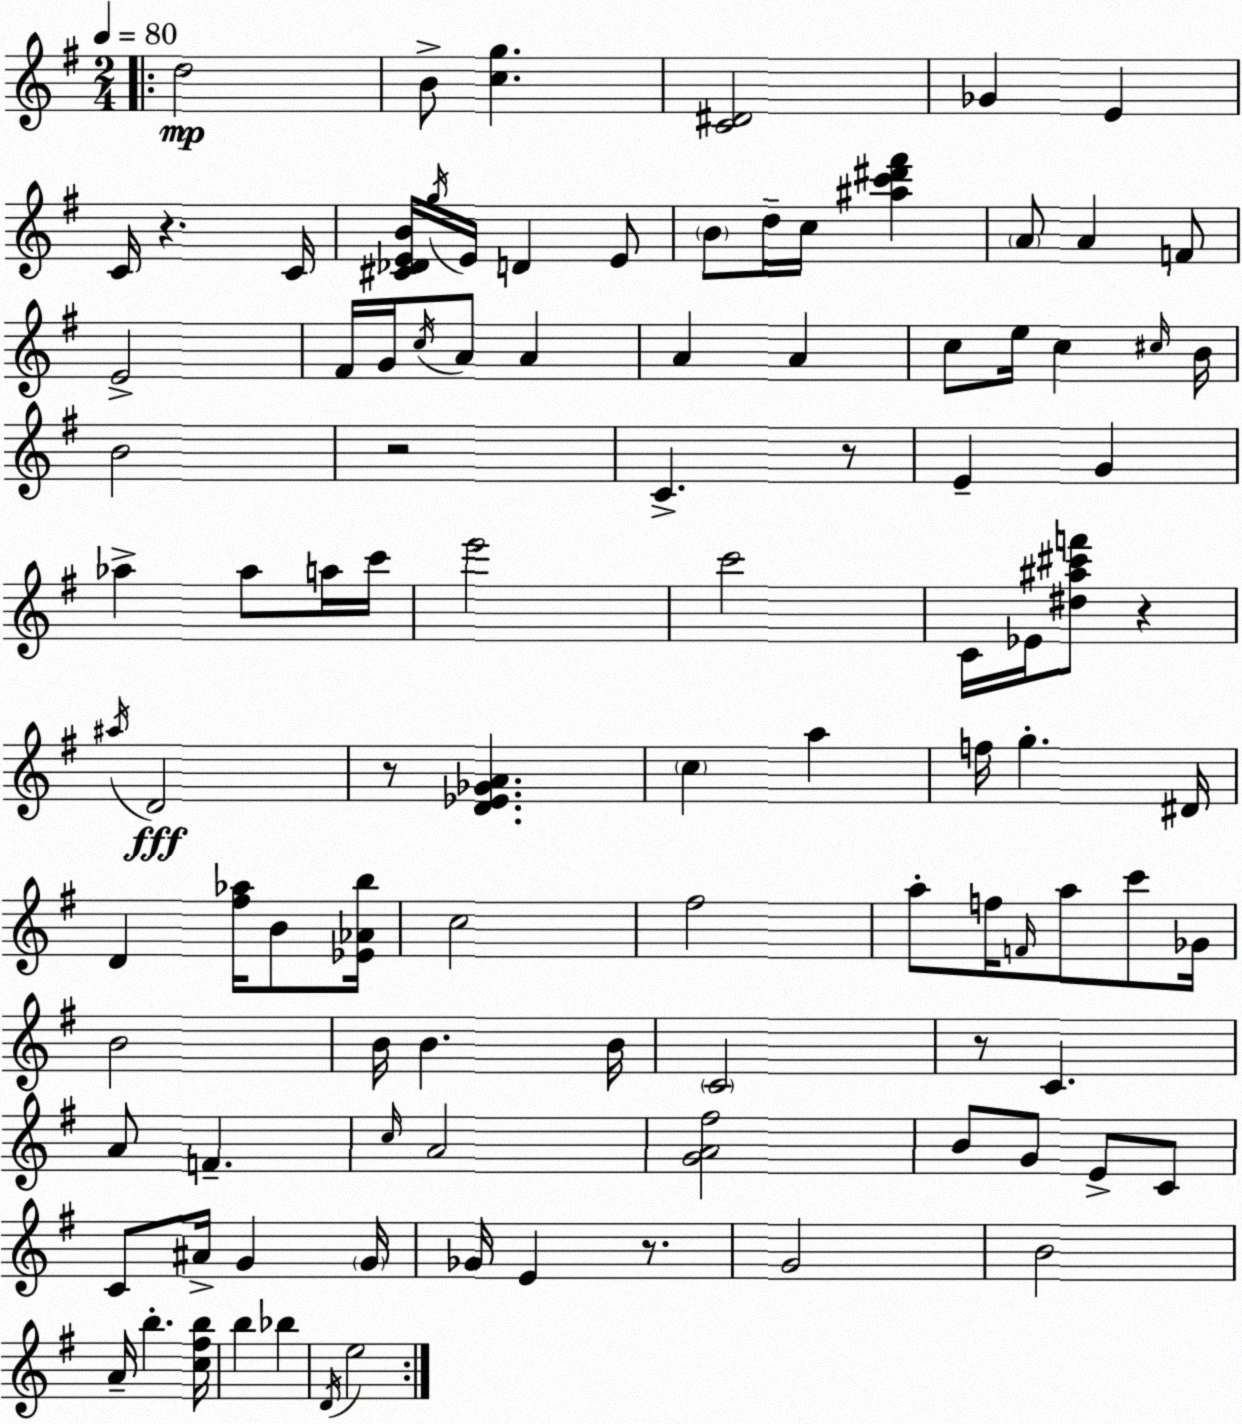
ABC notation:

X:1
T:
M:2/4
L:1/8
Q:1/4=80
K:Em
|: !mp!d4 | !accent!B [cg]3 | [C^D]4 | _G2 E2 |
C/2 z3 C/2 | [^C_DEB]/2 {/g/2} E/2 =D2 E | B !tenuto!d/2 c/2 [^ac'^d'f']2 | A A2 =F |
!accent!E4 | F/2 G/2 {/c/2} A A2 | A2 A2 | c e/2 c2 {^c/2} B/2 |
B4 | z4 | !accent!C3 z | !tenuto!E2 G2 |
!accent!_a2 _a =a/2 c'/2 | e'4 | c'4 | C/2 _E/2 [^d^a^c'=f'] z2 |
{/^a/2} !fff!D4 | z [D_E_GA]3 | c2 a2 | =f/2 .g3 ^D/2 |
D2 [f_a]/2 B [_E_Ab]/2 | c4 | f4 | .a =f/2 {=F/2} a c' _G/2 |
B4 | B/2 B3 B/2 | C4 | z C3 |
A !tenuto!=F3 | {c/2} A4 | [GAf]4 | B G !accent!E C |
C !accent!^A/2 G2 G/2 | _G/2 E2 z3/2 | G4 | B4 |
!tenuto!A/2 .b3 [cfb]/2 | b2 _b2 | {/D/2} e4 :|